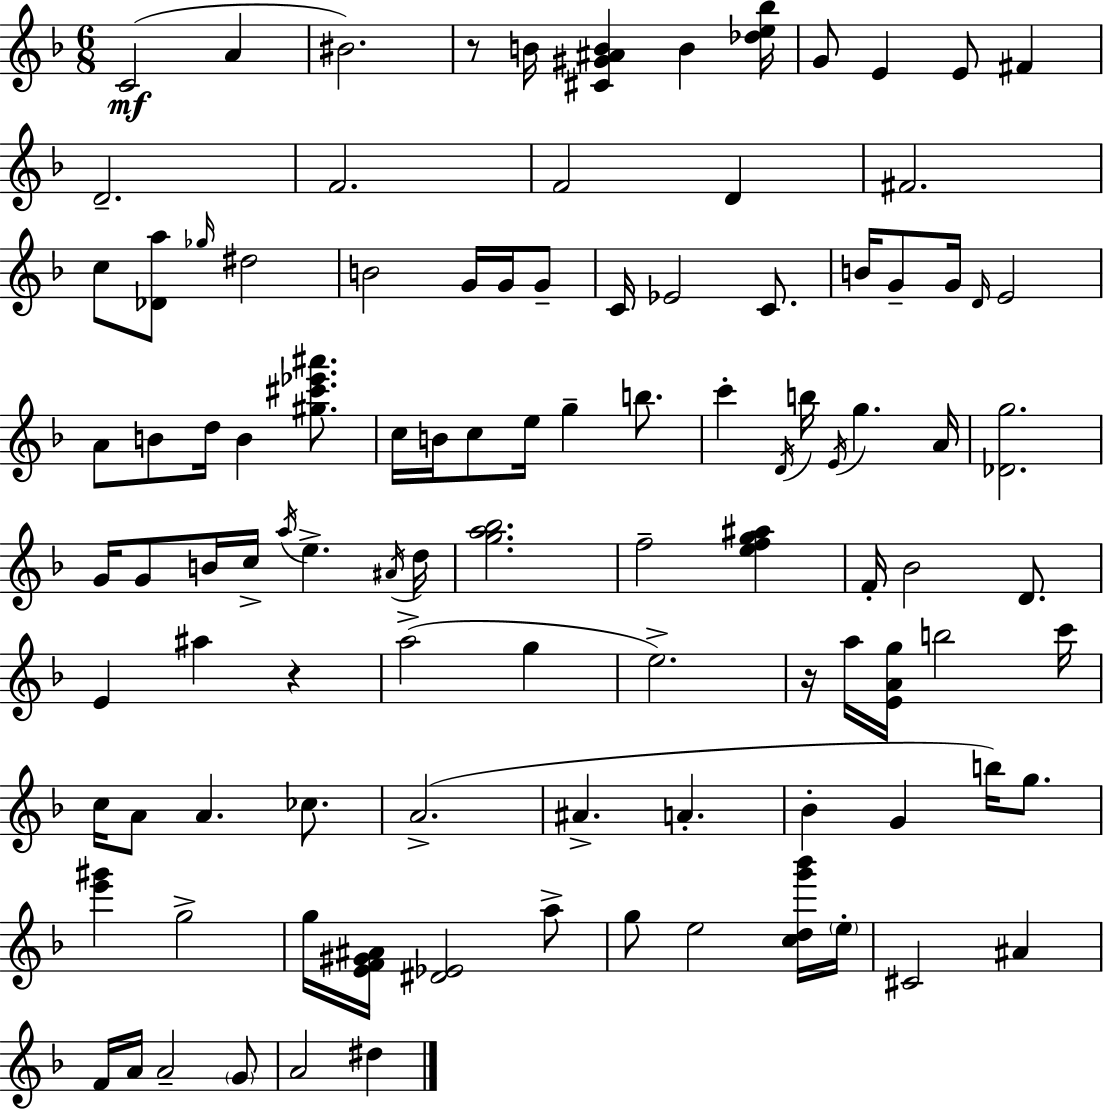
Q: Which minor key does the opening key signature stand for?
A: D minor